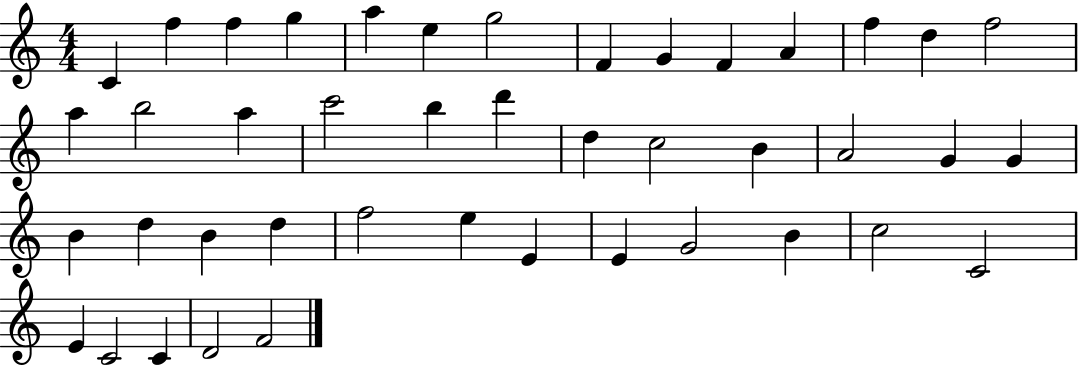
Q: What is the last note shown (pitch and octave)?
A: F4